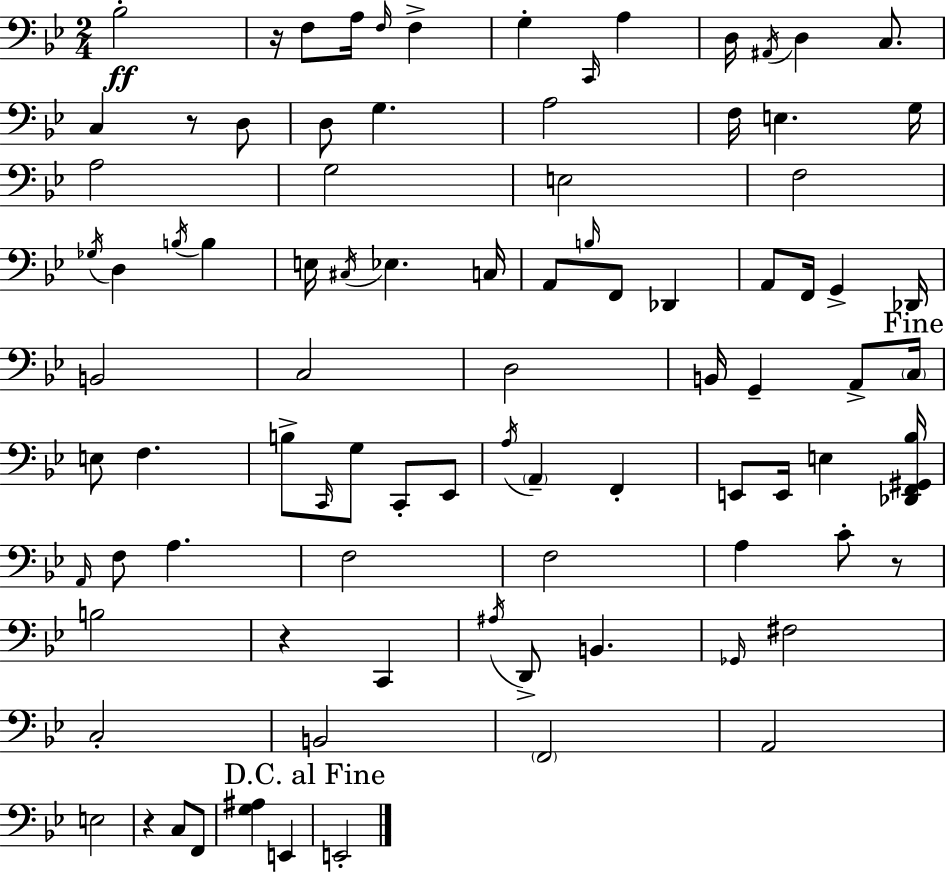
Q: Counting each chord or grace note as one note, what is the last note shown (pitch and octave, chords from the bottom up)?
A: E2